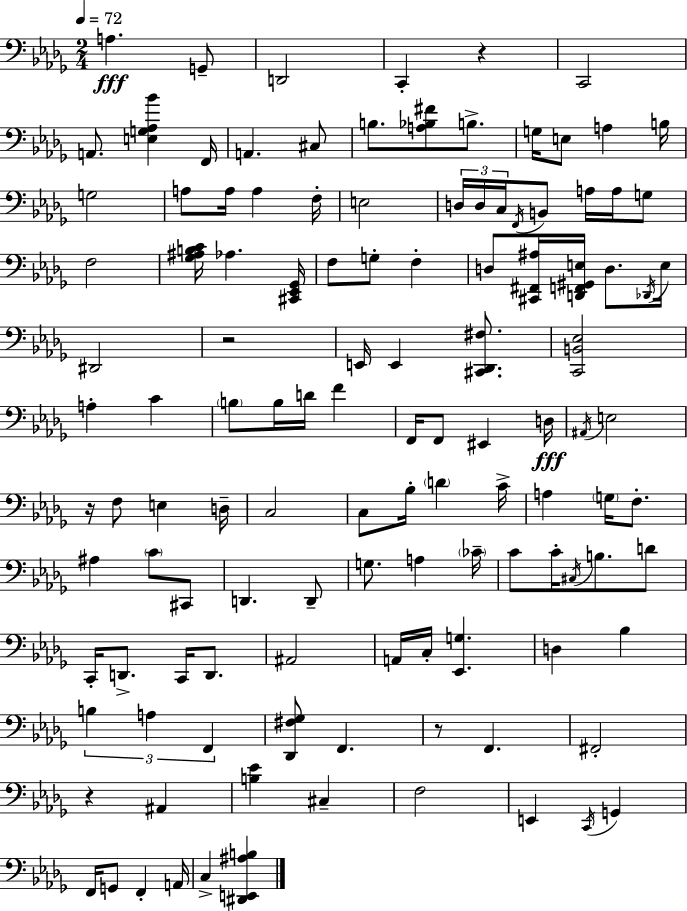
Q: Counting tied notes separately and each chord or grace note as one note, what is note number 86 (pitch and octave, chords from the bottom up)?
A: C2